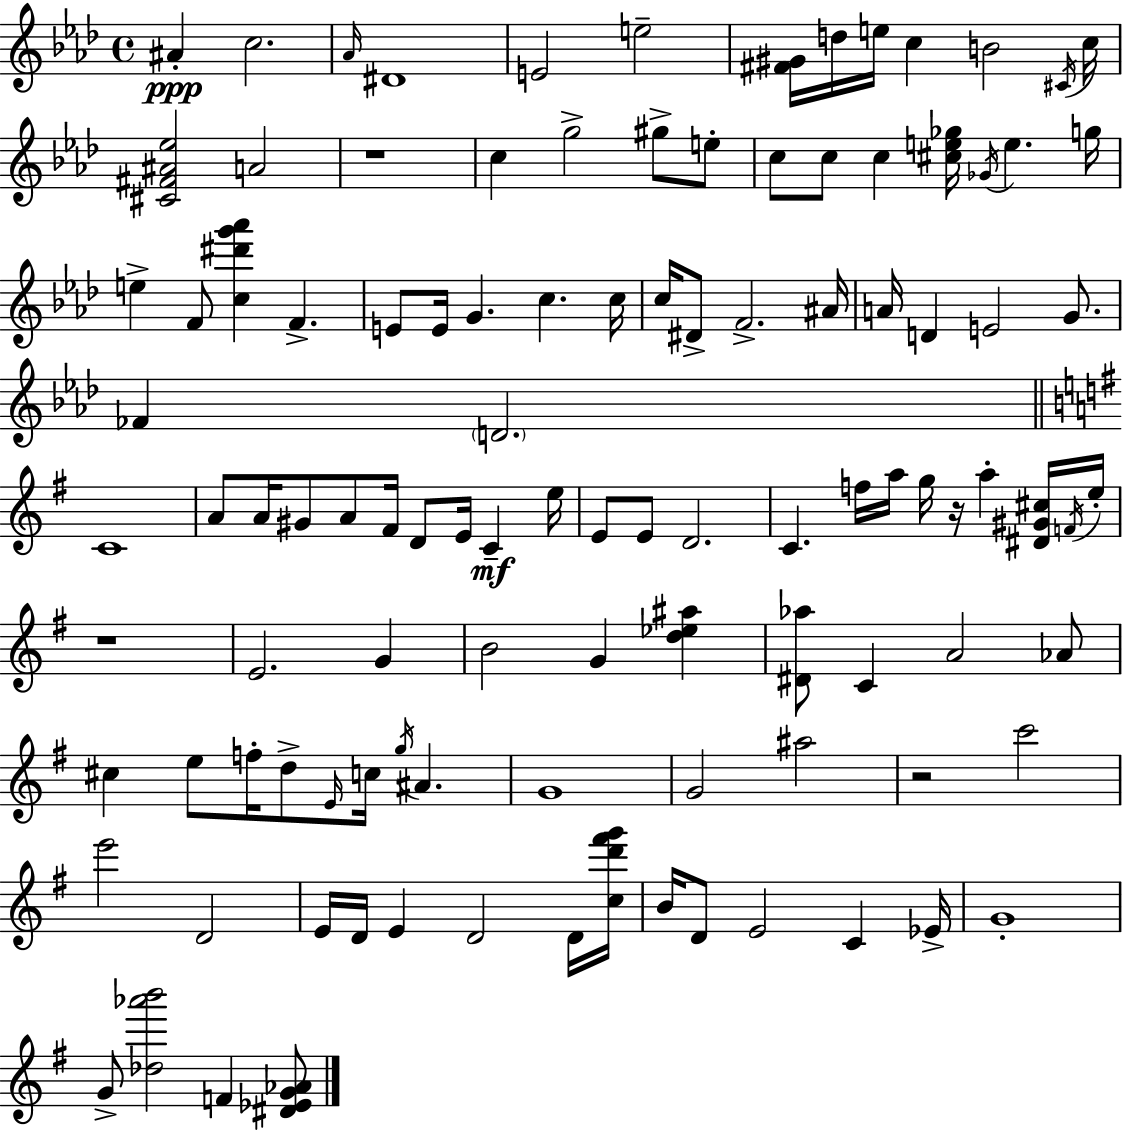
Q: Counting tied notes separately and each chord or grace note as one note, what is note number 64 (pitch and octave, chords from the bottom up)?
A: [D#4,G#4,C#5]